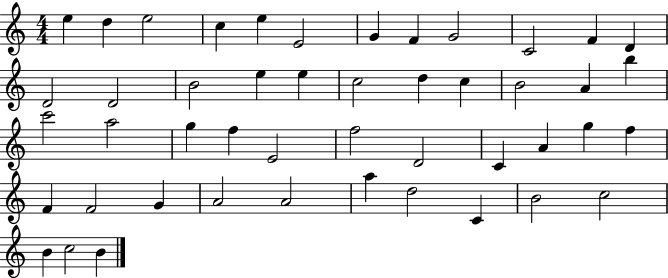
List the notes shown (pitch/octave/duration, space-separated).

E5/q D5/q E5/h C5/q E5/q E4/h G4/q F4/q G4/h C4/h F4/q D4/q D4/h D4/h B4/h E5/q E5/q C5/h D5/q C5/q B4/h A4/q B5/q C6/h A5/h G5/q F5/q E4/h F5/h D4/h C4/q A4/q G5/q F5/q F4/q F4/h G4/q A4/h A4/h A5/q D5/h C4/q B4/h C5/h B4/q C5/h B4/q